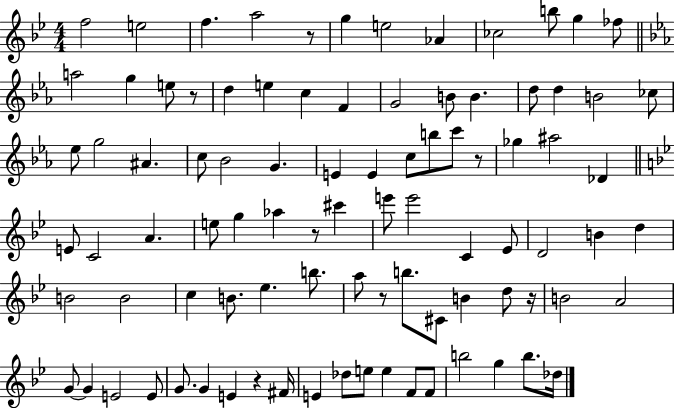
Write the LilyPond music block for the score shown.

{
  \clef treble
  \numericTimeSignature
  \time 4/4
  \key bes \major
  f''2 e''2 | f''4. a''2 r8 | g''4 e''2 aes'4 | ces''2 b''8 g''4 fes''8 | \break \bar "||" \break \key ees \major a''2 g''4 e''8 r8 | d''4 e''4 c''4 f'4 | g'2 b'8 b'4. | d''8 d''4 b'2 ces''8 | \break ees''8 g''2 ais'4. | c''8 bes'2 g'4. | e'4 e'4 c''8 b''8 c'''8 r8 | ges''4 ais''2 des'4 | \break \bar "||" \break \key g \minor e'8 c'2 a'4. | e''8 g''4 aes''4 r8 cis'''4 | e'''8 e'''2 c'4 ees'8 | d'2 b'4 d''4 | \break b'2 b'2 | c''4 b'8. ees''4. b''8. | a''8 r8 b''8. cis'8 b'4 d''8 r16 | b'2 a'2 | \break g'8~ g'4 e'2 e'8 | g'8. g'4 e'4 r4 fis'16 | e'4 des''8 e''8 e''4 f'8 f'8 | b''2 g''4 b''8. des''16 | \break \bar "|."
}